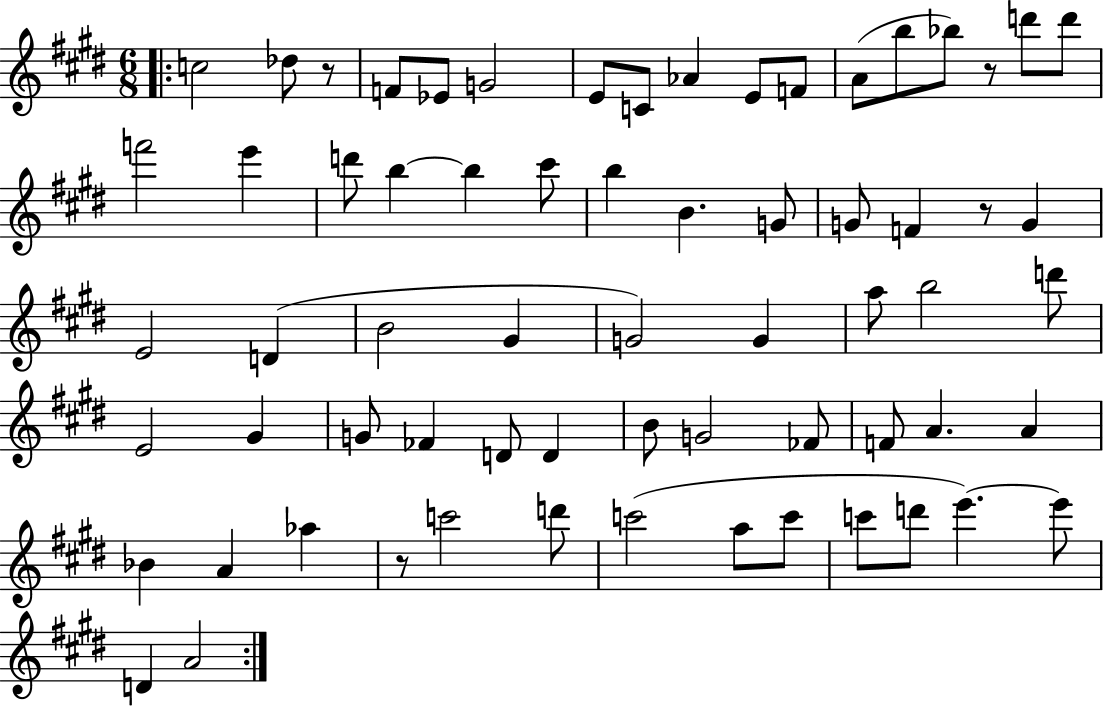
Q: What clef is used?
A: treble